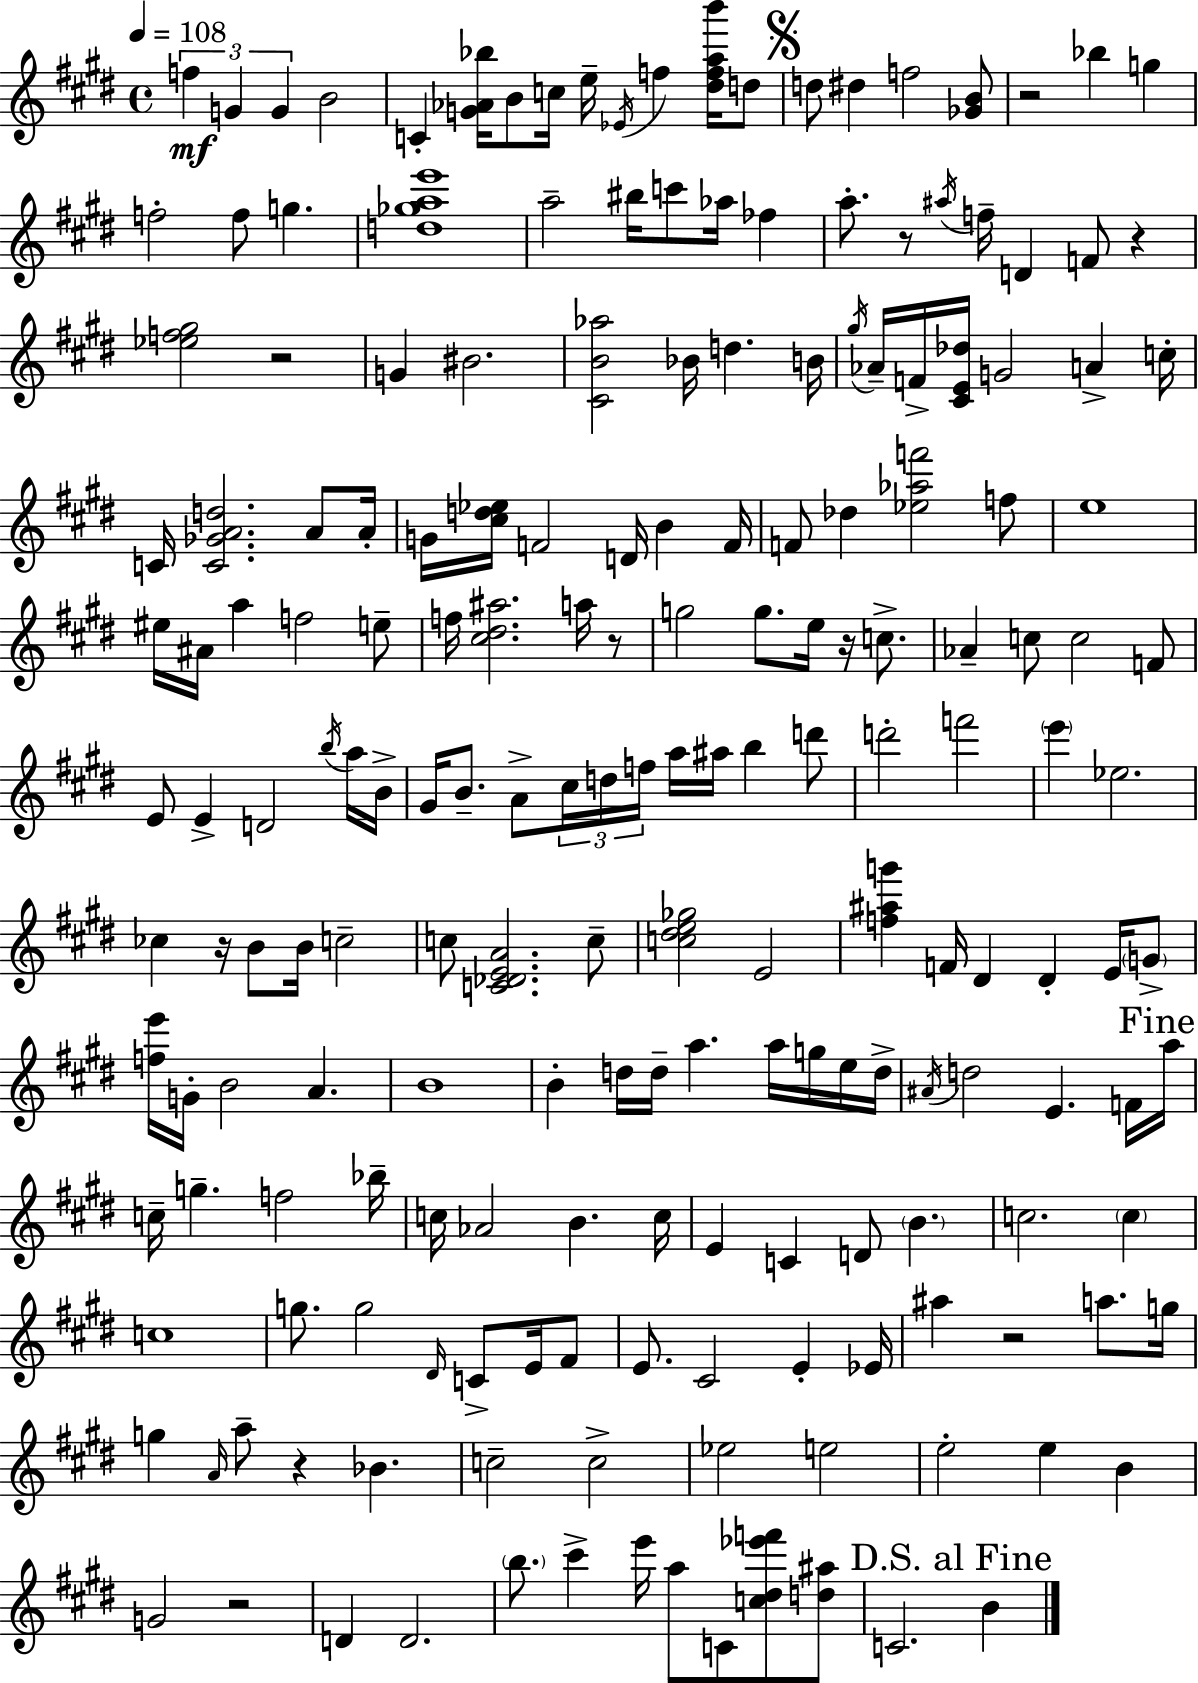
{
  \clef treble
  \time 4/4
  \defaultTimeSignature
  \key e \major
  \tempo 4 = 108
  \tuplet 3/2 { f''4\mf g'4 g'4 } b'2 | c'4-. <g' aes' bes''>16 b'8 c''16 e''16-- \acciaccatura { ees'16 } f''4 <dis'' f'' a'' b'''>16 d''8 | \mark \markup { \musicglyph "scripts.segno" } d''8 dis''4 f''2 <ges' b'>8 | r2 bes''4 g''4 | \break f''2-. f''8 g''4. | <d'' ges'' a'' e'''>1 | a''2-- bis''16 c'''8 aes''16 fes''4 | a''8.-. r8 \acciaccatura { ais''16 } f''16-- d'4 f'8 r4 | \break <ees'' f'' gis''>2 r2 | g'4 bis'2. | <cis' b' aes''>2 bes'16 d''4. b'16 | \acciaccatura { gis''16 } aes'16-- f'16-> <cis' e' des''>16 g'2 a'4-> c''16-. | \break c'16 <c' ges' a' d''>2. a'8 a'16-. | g'16 <cis'' d'' ees''>16 f'2 d'16 b'4 f'16 | f'8 des''4 <ees'' aes'' f'''>2 f''8 | e''1 | \break eis''16 ais'16 a''4 f''2 e''8-- | f''16 <cis'' dis'' ais''>2. a''16 r8 | g''2 g''8. e''16 r16 c''8.-> | aes'4-- c''8 c''2 f'8 | \break e'8 e'4-> d'2 \acciaccatura { b''16 } a''16 b'16-> | gis'16 b'8.-- a'8-> \tuplet 3/2 { cis''16 d''16 f''16 } a''16 ais''16 b''4 d'''8 | d'''2-. f'''2 | \parenthesize e'''4 ees''2. | \break ces''4 r16 b'8 b'16 c''2-- | c''8 <c' des' e' a'>2. c''8-- | <c'' dis'' e'' ges''>2 e'2 | <f'' ais'' g'''>4 f'16 dis'4 dis'4-. e'16 \parenthesize g'8-> | \break <f'' e'''>16 g'16-. b'2 a'4. | b'1 | b'4-. d''16 d''16-- a''4. a''16 g''16 e''16 d''16-> | \acciaccatura { ais'16 } d''2 e'4. f'16 a''16 | \break \once \override Score.RehearsalMark.break-visibility = #begin-of-line-invisible \once \override Score.RehearsalMark.self-alignment-X = #RIGHT \mark "Fine" c''16-- g''4.-- f''2 bes''16-- | c''16 aes'2 b'4. c''16 | e'4 c'4 d'8 \parenthesize b'4. | c''2. \parenthesize c''4 | \break c''1 | g''8. g''2 \grace { dis'16 } c'8-> e'16 fis'8 | e'8. cis'2 e'4-. ees'16 | ais''4 r2 a''8. g''16 | \break g''4 \grace { a'16 } a''8-- r4 bes'4. | c''2-- c''2-> | ees''2 e''2 | e''2-. e''4 b'4 | \break g'2 r2 | d'4 d'2. | \parenthesize b''8. cis'''4-> e'''16 a''8 c'8 <c'' dis'' ees''' f'''>8 <d'' ais''>8 | c'2. b'4 | \break \once \override Score.RehearsalMark.break-visibility = #begin-of-line-invisible \once \override Score.RehearsalMark.self-alignment-X = #RIGHT \mark "D.S. al Fine" \bar "|."
}